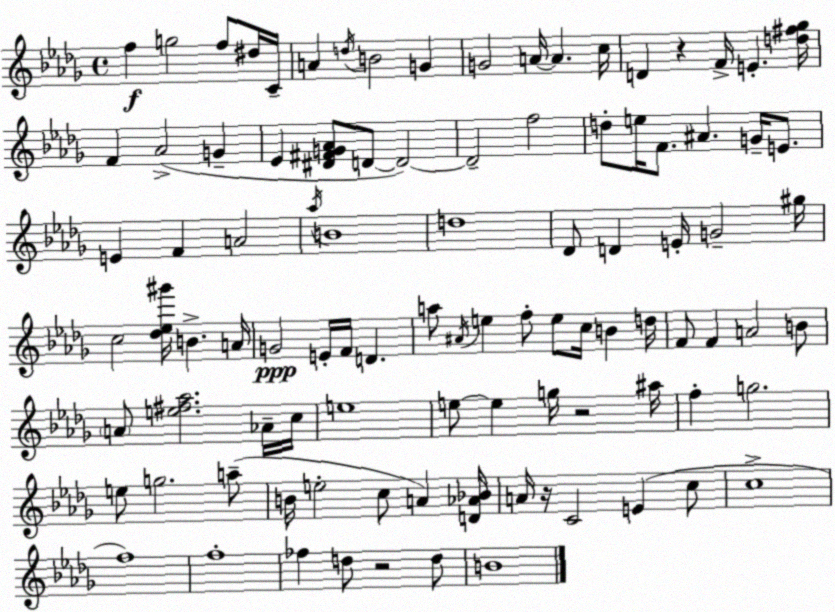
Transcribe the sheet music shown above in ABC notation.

X:1
T:
M:C
L:1/8
K:Bbm
!f!f2 =g4 f ^d/2 !tenuto!C/2 | =A2 {/=d/2} =B4 =G2 | =G4 =A/2- =A3 c/2 | =D2 z2 !accent!F/2 .=E3 [=d^fg]/2 |
F2 (!accent!A4 !tenuto!=G2 | E2 [^D^F=GA] =D- =D4-) | !tenuto!=D4 f4 | .=d =e/2 F3/2 ^A3 !tenuto!=G/2 =E3/2 |
=E2 F2 =A4 | {/a/2} =B8 | =d8 | D =D2 .=E/2 !tenuto!=G4 ^g/2 |
c4 [de^g']/2 !accent!=B3 =A/2 | !ppp!=G4 .=E/2 F/2 =D3 | =a {/^A/2} =e2 .f =e c/2 =B2 =d/2 | F F2 =A4 =B |
=A [=e^f_a]6 !tenuto!_A/2 c/2 | =e8 | =e- =e2 =g/2 z4 ^a/2 | .f2 =g6 |
=e =g6 (!tenuto!=a | =B/2 .=e4 c =A2) [=D_A_B]/2 | =A/2 z/2 C4 (=E2 c | !accent!c8 |
f8) | .f8 | _f2 =d z4 =d | =B8 |]